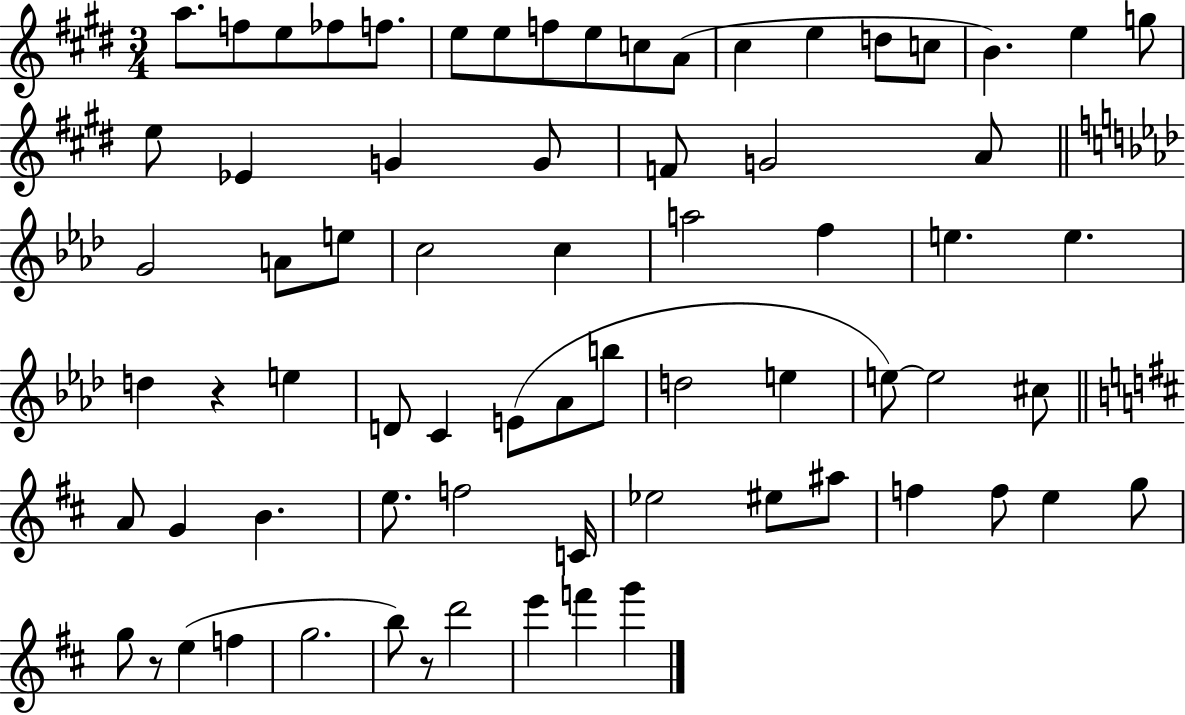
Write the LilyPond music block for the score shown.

{
  \clef treble
  \numericTimeSignature
  \time 3/4
  \key e \major
  a''8. f''8 e''8 fes''8 f''8. | e''8 e''8 f''8 e''8 c''8 a'8( | cis''4 e''4 d''8 c''8 | b'4.) e''4 g''8 | \break e''8 ees'4 g'4 g'8 | f'8 g'2 a'8 | \bar "||" \break \key aes \major g'2 a'8 e''8 | c''2 c''4 | a''2 f''4 | e''4. e''4. | \break d''4 r4 e''4 | d'8 c'4 e'8( aes'8 b''8 | d''2 e''4 | e''8~) e''2 cis''8 | \break \bar "||" \break \key d \major a'8 g'4 b'4. | e''8. f''2 c'16 | ees''2 eis''8 ais''8 | f''4 f''8 e''4 g''8 | \break g''8 r8 e''4( f''4 | g''2. | b''8) r8 d'''2 | e'''4 f'''4 g'''4 | \break \bar "|."
}